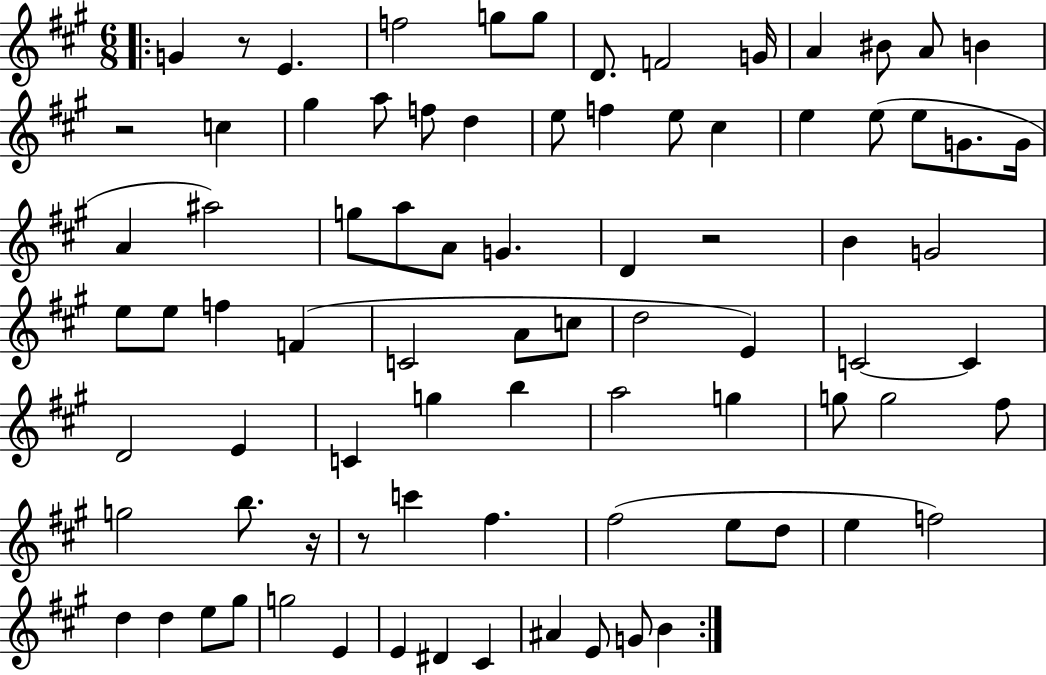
X:1
T:
M:6/8
L:1/8
K:A
|: =G2 z E3 | =f4 =g =g | D3/2 =F4 =G/2 | A2 ^B A =B2 |
z4 =c2 | g2 a =f d2 | e =f2 e c2 | e2 (e e =G3/2 =G/2 |
A2 ^a4) | =g a A =G3 | D2 z4 | B2 =G4 |
e e =f2 (=F2 | =C4 A =c | d4 E2) | =C4- =C2 |
D4 E2 | =C2 =g2 b2 | a4 =g2 | =g =g4 f |
=g4 b3/2 z/2 | z =c'2 f3 | (f4 e d | e2 =f4) |
d2 d2 e g | =g4 E2 | E2 ^D2 C2 | ^A2 E =G B2 :|